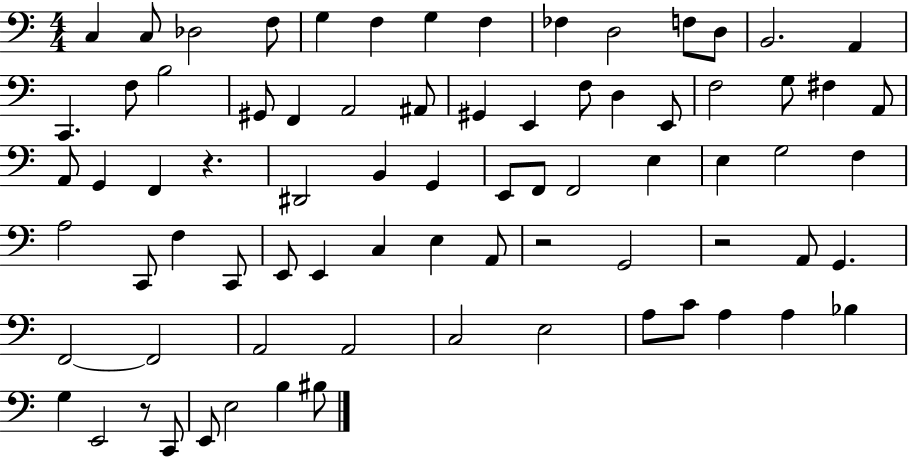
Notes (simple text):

C3/q C3/e Db3/h F3/e G3/q F3/q G3/q F3/q Fb3/q D3/h F3/e D3/e B2/h. A2/q C2/q. F3/e B3/h G#2/e F2/q A2/h A#2/e G#2/q E2/q F3/e D3/q E2/e F3/h G3/e F#3/q A2/e A2/e G2/q F2/q R/q. D#2/h B2/q G2/q E2/e F2/e F2/h E3/q E3/q G3/h F3/q A3/h C2/e F3/q C2/e E2/e E2/q C3/q E3/q A2/e R/h G2/h R/h A2/e G2/q. F2/h F2/h A2/h A2/h C3/h E3/h A3/e C4/e A3/q A3/q Bb3/q G3/q E2/h R/e C2/e E2/e E3/h B3/q B#3/e